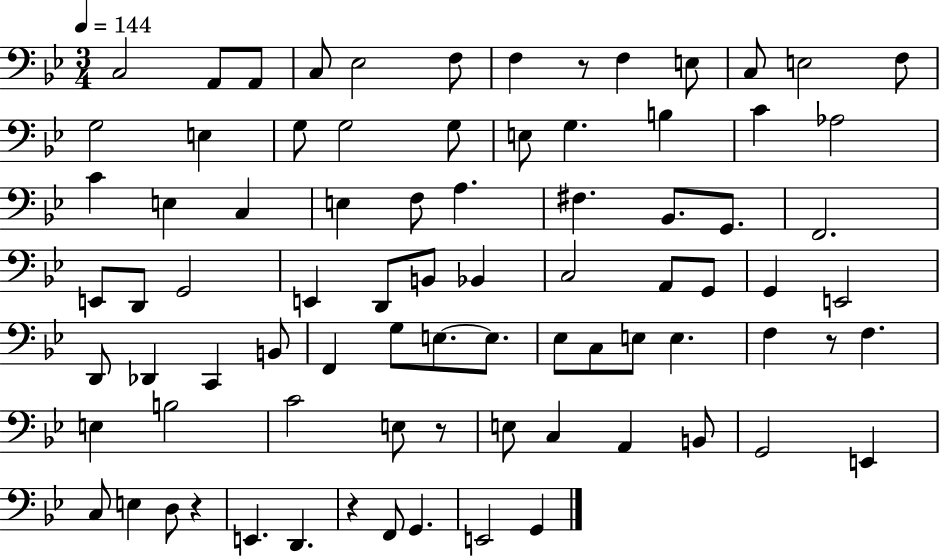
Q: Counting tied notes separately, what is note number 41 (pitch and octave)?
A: A2